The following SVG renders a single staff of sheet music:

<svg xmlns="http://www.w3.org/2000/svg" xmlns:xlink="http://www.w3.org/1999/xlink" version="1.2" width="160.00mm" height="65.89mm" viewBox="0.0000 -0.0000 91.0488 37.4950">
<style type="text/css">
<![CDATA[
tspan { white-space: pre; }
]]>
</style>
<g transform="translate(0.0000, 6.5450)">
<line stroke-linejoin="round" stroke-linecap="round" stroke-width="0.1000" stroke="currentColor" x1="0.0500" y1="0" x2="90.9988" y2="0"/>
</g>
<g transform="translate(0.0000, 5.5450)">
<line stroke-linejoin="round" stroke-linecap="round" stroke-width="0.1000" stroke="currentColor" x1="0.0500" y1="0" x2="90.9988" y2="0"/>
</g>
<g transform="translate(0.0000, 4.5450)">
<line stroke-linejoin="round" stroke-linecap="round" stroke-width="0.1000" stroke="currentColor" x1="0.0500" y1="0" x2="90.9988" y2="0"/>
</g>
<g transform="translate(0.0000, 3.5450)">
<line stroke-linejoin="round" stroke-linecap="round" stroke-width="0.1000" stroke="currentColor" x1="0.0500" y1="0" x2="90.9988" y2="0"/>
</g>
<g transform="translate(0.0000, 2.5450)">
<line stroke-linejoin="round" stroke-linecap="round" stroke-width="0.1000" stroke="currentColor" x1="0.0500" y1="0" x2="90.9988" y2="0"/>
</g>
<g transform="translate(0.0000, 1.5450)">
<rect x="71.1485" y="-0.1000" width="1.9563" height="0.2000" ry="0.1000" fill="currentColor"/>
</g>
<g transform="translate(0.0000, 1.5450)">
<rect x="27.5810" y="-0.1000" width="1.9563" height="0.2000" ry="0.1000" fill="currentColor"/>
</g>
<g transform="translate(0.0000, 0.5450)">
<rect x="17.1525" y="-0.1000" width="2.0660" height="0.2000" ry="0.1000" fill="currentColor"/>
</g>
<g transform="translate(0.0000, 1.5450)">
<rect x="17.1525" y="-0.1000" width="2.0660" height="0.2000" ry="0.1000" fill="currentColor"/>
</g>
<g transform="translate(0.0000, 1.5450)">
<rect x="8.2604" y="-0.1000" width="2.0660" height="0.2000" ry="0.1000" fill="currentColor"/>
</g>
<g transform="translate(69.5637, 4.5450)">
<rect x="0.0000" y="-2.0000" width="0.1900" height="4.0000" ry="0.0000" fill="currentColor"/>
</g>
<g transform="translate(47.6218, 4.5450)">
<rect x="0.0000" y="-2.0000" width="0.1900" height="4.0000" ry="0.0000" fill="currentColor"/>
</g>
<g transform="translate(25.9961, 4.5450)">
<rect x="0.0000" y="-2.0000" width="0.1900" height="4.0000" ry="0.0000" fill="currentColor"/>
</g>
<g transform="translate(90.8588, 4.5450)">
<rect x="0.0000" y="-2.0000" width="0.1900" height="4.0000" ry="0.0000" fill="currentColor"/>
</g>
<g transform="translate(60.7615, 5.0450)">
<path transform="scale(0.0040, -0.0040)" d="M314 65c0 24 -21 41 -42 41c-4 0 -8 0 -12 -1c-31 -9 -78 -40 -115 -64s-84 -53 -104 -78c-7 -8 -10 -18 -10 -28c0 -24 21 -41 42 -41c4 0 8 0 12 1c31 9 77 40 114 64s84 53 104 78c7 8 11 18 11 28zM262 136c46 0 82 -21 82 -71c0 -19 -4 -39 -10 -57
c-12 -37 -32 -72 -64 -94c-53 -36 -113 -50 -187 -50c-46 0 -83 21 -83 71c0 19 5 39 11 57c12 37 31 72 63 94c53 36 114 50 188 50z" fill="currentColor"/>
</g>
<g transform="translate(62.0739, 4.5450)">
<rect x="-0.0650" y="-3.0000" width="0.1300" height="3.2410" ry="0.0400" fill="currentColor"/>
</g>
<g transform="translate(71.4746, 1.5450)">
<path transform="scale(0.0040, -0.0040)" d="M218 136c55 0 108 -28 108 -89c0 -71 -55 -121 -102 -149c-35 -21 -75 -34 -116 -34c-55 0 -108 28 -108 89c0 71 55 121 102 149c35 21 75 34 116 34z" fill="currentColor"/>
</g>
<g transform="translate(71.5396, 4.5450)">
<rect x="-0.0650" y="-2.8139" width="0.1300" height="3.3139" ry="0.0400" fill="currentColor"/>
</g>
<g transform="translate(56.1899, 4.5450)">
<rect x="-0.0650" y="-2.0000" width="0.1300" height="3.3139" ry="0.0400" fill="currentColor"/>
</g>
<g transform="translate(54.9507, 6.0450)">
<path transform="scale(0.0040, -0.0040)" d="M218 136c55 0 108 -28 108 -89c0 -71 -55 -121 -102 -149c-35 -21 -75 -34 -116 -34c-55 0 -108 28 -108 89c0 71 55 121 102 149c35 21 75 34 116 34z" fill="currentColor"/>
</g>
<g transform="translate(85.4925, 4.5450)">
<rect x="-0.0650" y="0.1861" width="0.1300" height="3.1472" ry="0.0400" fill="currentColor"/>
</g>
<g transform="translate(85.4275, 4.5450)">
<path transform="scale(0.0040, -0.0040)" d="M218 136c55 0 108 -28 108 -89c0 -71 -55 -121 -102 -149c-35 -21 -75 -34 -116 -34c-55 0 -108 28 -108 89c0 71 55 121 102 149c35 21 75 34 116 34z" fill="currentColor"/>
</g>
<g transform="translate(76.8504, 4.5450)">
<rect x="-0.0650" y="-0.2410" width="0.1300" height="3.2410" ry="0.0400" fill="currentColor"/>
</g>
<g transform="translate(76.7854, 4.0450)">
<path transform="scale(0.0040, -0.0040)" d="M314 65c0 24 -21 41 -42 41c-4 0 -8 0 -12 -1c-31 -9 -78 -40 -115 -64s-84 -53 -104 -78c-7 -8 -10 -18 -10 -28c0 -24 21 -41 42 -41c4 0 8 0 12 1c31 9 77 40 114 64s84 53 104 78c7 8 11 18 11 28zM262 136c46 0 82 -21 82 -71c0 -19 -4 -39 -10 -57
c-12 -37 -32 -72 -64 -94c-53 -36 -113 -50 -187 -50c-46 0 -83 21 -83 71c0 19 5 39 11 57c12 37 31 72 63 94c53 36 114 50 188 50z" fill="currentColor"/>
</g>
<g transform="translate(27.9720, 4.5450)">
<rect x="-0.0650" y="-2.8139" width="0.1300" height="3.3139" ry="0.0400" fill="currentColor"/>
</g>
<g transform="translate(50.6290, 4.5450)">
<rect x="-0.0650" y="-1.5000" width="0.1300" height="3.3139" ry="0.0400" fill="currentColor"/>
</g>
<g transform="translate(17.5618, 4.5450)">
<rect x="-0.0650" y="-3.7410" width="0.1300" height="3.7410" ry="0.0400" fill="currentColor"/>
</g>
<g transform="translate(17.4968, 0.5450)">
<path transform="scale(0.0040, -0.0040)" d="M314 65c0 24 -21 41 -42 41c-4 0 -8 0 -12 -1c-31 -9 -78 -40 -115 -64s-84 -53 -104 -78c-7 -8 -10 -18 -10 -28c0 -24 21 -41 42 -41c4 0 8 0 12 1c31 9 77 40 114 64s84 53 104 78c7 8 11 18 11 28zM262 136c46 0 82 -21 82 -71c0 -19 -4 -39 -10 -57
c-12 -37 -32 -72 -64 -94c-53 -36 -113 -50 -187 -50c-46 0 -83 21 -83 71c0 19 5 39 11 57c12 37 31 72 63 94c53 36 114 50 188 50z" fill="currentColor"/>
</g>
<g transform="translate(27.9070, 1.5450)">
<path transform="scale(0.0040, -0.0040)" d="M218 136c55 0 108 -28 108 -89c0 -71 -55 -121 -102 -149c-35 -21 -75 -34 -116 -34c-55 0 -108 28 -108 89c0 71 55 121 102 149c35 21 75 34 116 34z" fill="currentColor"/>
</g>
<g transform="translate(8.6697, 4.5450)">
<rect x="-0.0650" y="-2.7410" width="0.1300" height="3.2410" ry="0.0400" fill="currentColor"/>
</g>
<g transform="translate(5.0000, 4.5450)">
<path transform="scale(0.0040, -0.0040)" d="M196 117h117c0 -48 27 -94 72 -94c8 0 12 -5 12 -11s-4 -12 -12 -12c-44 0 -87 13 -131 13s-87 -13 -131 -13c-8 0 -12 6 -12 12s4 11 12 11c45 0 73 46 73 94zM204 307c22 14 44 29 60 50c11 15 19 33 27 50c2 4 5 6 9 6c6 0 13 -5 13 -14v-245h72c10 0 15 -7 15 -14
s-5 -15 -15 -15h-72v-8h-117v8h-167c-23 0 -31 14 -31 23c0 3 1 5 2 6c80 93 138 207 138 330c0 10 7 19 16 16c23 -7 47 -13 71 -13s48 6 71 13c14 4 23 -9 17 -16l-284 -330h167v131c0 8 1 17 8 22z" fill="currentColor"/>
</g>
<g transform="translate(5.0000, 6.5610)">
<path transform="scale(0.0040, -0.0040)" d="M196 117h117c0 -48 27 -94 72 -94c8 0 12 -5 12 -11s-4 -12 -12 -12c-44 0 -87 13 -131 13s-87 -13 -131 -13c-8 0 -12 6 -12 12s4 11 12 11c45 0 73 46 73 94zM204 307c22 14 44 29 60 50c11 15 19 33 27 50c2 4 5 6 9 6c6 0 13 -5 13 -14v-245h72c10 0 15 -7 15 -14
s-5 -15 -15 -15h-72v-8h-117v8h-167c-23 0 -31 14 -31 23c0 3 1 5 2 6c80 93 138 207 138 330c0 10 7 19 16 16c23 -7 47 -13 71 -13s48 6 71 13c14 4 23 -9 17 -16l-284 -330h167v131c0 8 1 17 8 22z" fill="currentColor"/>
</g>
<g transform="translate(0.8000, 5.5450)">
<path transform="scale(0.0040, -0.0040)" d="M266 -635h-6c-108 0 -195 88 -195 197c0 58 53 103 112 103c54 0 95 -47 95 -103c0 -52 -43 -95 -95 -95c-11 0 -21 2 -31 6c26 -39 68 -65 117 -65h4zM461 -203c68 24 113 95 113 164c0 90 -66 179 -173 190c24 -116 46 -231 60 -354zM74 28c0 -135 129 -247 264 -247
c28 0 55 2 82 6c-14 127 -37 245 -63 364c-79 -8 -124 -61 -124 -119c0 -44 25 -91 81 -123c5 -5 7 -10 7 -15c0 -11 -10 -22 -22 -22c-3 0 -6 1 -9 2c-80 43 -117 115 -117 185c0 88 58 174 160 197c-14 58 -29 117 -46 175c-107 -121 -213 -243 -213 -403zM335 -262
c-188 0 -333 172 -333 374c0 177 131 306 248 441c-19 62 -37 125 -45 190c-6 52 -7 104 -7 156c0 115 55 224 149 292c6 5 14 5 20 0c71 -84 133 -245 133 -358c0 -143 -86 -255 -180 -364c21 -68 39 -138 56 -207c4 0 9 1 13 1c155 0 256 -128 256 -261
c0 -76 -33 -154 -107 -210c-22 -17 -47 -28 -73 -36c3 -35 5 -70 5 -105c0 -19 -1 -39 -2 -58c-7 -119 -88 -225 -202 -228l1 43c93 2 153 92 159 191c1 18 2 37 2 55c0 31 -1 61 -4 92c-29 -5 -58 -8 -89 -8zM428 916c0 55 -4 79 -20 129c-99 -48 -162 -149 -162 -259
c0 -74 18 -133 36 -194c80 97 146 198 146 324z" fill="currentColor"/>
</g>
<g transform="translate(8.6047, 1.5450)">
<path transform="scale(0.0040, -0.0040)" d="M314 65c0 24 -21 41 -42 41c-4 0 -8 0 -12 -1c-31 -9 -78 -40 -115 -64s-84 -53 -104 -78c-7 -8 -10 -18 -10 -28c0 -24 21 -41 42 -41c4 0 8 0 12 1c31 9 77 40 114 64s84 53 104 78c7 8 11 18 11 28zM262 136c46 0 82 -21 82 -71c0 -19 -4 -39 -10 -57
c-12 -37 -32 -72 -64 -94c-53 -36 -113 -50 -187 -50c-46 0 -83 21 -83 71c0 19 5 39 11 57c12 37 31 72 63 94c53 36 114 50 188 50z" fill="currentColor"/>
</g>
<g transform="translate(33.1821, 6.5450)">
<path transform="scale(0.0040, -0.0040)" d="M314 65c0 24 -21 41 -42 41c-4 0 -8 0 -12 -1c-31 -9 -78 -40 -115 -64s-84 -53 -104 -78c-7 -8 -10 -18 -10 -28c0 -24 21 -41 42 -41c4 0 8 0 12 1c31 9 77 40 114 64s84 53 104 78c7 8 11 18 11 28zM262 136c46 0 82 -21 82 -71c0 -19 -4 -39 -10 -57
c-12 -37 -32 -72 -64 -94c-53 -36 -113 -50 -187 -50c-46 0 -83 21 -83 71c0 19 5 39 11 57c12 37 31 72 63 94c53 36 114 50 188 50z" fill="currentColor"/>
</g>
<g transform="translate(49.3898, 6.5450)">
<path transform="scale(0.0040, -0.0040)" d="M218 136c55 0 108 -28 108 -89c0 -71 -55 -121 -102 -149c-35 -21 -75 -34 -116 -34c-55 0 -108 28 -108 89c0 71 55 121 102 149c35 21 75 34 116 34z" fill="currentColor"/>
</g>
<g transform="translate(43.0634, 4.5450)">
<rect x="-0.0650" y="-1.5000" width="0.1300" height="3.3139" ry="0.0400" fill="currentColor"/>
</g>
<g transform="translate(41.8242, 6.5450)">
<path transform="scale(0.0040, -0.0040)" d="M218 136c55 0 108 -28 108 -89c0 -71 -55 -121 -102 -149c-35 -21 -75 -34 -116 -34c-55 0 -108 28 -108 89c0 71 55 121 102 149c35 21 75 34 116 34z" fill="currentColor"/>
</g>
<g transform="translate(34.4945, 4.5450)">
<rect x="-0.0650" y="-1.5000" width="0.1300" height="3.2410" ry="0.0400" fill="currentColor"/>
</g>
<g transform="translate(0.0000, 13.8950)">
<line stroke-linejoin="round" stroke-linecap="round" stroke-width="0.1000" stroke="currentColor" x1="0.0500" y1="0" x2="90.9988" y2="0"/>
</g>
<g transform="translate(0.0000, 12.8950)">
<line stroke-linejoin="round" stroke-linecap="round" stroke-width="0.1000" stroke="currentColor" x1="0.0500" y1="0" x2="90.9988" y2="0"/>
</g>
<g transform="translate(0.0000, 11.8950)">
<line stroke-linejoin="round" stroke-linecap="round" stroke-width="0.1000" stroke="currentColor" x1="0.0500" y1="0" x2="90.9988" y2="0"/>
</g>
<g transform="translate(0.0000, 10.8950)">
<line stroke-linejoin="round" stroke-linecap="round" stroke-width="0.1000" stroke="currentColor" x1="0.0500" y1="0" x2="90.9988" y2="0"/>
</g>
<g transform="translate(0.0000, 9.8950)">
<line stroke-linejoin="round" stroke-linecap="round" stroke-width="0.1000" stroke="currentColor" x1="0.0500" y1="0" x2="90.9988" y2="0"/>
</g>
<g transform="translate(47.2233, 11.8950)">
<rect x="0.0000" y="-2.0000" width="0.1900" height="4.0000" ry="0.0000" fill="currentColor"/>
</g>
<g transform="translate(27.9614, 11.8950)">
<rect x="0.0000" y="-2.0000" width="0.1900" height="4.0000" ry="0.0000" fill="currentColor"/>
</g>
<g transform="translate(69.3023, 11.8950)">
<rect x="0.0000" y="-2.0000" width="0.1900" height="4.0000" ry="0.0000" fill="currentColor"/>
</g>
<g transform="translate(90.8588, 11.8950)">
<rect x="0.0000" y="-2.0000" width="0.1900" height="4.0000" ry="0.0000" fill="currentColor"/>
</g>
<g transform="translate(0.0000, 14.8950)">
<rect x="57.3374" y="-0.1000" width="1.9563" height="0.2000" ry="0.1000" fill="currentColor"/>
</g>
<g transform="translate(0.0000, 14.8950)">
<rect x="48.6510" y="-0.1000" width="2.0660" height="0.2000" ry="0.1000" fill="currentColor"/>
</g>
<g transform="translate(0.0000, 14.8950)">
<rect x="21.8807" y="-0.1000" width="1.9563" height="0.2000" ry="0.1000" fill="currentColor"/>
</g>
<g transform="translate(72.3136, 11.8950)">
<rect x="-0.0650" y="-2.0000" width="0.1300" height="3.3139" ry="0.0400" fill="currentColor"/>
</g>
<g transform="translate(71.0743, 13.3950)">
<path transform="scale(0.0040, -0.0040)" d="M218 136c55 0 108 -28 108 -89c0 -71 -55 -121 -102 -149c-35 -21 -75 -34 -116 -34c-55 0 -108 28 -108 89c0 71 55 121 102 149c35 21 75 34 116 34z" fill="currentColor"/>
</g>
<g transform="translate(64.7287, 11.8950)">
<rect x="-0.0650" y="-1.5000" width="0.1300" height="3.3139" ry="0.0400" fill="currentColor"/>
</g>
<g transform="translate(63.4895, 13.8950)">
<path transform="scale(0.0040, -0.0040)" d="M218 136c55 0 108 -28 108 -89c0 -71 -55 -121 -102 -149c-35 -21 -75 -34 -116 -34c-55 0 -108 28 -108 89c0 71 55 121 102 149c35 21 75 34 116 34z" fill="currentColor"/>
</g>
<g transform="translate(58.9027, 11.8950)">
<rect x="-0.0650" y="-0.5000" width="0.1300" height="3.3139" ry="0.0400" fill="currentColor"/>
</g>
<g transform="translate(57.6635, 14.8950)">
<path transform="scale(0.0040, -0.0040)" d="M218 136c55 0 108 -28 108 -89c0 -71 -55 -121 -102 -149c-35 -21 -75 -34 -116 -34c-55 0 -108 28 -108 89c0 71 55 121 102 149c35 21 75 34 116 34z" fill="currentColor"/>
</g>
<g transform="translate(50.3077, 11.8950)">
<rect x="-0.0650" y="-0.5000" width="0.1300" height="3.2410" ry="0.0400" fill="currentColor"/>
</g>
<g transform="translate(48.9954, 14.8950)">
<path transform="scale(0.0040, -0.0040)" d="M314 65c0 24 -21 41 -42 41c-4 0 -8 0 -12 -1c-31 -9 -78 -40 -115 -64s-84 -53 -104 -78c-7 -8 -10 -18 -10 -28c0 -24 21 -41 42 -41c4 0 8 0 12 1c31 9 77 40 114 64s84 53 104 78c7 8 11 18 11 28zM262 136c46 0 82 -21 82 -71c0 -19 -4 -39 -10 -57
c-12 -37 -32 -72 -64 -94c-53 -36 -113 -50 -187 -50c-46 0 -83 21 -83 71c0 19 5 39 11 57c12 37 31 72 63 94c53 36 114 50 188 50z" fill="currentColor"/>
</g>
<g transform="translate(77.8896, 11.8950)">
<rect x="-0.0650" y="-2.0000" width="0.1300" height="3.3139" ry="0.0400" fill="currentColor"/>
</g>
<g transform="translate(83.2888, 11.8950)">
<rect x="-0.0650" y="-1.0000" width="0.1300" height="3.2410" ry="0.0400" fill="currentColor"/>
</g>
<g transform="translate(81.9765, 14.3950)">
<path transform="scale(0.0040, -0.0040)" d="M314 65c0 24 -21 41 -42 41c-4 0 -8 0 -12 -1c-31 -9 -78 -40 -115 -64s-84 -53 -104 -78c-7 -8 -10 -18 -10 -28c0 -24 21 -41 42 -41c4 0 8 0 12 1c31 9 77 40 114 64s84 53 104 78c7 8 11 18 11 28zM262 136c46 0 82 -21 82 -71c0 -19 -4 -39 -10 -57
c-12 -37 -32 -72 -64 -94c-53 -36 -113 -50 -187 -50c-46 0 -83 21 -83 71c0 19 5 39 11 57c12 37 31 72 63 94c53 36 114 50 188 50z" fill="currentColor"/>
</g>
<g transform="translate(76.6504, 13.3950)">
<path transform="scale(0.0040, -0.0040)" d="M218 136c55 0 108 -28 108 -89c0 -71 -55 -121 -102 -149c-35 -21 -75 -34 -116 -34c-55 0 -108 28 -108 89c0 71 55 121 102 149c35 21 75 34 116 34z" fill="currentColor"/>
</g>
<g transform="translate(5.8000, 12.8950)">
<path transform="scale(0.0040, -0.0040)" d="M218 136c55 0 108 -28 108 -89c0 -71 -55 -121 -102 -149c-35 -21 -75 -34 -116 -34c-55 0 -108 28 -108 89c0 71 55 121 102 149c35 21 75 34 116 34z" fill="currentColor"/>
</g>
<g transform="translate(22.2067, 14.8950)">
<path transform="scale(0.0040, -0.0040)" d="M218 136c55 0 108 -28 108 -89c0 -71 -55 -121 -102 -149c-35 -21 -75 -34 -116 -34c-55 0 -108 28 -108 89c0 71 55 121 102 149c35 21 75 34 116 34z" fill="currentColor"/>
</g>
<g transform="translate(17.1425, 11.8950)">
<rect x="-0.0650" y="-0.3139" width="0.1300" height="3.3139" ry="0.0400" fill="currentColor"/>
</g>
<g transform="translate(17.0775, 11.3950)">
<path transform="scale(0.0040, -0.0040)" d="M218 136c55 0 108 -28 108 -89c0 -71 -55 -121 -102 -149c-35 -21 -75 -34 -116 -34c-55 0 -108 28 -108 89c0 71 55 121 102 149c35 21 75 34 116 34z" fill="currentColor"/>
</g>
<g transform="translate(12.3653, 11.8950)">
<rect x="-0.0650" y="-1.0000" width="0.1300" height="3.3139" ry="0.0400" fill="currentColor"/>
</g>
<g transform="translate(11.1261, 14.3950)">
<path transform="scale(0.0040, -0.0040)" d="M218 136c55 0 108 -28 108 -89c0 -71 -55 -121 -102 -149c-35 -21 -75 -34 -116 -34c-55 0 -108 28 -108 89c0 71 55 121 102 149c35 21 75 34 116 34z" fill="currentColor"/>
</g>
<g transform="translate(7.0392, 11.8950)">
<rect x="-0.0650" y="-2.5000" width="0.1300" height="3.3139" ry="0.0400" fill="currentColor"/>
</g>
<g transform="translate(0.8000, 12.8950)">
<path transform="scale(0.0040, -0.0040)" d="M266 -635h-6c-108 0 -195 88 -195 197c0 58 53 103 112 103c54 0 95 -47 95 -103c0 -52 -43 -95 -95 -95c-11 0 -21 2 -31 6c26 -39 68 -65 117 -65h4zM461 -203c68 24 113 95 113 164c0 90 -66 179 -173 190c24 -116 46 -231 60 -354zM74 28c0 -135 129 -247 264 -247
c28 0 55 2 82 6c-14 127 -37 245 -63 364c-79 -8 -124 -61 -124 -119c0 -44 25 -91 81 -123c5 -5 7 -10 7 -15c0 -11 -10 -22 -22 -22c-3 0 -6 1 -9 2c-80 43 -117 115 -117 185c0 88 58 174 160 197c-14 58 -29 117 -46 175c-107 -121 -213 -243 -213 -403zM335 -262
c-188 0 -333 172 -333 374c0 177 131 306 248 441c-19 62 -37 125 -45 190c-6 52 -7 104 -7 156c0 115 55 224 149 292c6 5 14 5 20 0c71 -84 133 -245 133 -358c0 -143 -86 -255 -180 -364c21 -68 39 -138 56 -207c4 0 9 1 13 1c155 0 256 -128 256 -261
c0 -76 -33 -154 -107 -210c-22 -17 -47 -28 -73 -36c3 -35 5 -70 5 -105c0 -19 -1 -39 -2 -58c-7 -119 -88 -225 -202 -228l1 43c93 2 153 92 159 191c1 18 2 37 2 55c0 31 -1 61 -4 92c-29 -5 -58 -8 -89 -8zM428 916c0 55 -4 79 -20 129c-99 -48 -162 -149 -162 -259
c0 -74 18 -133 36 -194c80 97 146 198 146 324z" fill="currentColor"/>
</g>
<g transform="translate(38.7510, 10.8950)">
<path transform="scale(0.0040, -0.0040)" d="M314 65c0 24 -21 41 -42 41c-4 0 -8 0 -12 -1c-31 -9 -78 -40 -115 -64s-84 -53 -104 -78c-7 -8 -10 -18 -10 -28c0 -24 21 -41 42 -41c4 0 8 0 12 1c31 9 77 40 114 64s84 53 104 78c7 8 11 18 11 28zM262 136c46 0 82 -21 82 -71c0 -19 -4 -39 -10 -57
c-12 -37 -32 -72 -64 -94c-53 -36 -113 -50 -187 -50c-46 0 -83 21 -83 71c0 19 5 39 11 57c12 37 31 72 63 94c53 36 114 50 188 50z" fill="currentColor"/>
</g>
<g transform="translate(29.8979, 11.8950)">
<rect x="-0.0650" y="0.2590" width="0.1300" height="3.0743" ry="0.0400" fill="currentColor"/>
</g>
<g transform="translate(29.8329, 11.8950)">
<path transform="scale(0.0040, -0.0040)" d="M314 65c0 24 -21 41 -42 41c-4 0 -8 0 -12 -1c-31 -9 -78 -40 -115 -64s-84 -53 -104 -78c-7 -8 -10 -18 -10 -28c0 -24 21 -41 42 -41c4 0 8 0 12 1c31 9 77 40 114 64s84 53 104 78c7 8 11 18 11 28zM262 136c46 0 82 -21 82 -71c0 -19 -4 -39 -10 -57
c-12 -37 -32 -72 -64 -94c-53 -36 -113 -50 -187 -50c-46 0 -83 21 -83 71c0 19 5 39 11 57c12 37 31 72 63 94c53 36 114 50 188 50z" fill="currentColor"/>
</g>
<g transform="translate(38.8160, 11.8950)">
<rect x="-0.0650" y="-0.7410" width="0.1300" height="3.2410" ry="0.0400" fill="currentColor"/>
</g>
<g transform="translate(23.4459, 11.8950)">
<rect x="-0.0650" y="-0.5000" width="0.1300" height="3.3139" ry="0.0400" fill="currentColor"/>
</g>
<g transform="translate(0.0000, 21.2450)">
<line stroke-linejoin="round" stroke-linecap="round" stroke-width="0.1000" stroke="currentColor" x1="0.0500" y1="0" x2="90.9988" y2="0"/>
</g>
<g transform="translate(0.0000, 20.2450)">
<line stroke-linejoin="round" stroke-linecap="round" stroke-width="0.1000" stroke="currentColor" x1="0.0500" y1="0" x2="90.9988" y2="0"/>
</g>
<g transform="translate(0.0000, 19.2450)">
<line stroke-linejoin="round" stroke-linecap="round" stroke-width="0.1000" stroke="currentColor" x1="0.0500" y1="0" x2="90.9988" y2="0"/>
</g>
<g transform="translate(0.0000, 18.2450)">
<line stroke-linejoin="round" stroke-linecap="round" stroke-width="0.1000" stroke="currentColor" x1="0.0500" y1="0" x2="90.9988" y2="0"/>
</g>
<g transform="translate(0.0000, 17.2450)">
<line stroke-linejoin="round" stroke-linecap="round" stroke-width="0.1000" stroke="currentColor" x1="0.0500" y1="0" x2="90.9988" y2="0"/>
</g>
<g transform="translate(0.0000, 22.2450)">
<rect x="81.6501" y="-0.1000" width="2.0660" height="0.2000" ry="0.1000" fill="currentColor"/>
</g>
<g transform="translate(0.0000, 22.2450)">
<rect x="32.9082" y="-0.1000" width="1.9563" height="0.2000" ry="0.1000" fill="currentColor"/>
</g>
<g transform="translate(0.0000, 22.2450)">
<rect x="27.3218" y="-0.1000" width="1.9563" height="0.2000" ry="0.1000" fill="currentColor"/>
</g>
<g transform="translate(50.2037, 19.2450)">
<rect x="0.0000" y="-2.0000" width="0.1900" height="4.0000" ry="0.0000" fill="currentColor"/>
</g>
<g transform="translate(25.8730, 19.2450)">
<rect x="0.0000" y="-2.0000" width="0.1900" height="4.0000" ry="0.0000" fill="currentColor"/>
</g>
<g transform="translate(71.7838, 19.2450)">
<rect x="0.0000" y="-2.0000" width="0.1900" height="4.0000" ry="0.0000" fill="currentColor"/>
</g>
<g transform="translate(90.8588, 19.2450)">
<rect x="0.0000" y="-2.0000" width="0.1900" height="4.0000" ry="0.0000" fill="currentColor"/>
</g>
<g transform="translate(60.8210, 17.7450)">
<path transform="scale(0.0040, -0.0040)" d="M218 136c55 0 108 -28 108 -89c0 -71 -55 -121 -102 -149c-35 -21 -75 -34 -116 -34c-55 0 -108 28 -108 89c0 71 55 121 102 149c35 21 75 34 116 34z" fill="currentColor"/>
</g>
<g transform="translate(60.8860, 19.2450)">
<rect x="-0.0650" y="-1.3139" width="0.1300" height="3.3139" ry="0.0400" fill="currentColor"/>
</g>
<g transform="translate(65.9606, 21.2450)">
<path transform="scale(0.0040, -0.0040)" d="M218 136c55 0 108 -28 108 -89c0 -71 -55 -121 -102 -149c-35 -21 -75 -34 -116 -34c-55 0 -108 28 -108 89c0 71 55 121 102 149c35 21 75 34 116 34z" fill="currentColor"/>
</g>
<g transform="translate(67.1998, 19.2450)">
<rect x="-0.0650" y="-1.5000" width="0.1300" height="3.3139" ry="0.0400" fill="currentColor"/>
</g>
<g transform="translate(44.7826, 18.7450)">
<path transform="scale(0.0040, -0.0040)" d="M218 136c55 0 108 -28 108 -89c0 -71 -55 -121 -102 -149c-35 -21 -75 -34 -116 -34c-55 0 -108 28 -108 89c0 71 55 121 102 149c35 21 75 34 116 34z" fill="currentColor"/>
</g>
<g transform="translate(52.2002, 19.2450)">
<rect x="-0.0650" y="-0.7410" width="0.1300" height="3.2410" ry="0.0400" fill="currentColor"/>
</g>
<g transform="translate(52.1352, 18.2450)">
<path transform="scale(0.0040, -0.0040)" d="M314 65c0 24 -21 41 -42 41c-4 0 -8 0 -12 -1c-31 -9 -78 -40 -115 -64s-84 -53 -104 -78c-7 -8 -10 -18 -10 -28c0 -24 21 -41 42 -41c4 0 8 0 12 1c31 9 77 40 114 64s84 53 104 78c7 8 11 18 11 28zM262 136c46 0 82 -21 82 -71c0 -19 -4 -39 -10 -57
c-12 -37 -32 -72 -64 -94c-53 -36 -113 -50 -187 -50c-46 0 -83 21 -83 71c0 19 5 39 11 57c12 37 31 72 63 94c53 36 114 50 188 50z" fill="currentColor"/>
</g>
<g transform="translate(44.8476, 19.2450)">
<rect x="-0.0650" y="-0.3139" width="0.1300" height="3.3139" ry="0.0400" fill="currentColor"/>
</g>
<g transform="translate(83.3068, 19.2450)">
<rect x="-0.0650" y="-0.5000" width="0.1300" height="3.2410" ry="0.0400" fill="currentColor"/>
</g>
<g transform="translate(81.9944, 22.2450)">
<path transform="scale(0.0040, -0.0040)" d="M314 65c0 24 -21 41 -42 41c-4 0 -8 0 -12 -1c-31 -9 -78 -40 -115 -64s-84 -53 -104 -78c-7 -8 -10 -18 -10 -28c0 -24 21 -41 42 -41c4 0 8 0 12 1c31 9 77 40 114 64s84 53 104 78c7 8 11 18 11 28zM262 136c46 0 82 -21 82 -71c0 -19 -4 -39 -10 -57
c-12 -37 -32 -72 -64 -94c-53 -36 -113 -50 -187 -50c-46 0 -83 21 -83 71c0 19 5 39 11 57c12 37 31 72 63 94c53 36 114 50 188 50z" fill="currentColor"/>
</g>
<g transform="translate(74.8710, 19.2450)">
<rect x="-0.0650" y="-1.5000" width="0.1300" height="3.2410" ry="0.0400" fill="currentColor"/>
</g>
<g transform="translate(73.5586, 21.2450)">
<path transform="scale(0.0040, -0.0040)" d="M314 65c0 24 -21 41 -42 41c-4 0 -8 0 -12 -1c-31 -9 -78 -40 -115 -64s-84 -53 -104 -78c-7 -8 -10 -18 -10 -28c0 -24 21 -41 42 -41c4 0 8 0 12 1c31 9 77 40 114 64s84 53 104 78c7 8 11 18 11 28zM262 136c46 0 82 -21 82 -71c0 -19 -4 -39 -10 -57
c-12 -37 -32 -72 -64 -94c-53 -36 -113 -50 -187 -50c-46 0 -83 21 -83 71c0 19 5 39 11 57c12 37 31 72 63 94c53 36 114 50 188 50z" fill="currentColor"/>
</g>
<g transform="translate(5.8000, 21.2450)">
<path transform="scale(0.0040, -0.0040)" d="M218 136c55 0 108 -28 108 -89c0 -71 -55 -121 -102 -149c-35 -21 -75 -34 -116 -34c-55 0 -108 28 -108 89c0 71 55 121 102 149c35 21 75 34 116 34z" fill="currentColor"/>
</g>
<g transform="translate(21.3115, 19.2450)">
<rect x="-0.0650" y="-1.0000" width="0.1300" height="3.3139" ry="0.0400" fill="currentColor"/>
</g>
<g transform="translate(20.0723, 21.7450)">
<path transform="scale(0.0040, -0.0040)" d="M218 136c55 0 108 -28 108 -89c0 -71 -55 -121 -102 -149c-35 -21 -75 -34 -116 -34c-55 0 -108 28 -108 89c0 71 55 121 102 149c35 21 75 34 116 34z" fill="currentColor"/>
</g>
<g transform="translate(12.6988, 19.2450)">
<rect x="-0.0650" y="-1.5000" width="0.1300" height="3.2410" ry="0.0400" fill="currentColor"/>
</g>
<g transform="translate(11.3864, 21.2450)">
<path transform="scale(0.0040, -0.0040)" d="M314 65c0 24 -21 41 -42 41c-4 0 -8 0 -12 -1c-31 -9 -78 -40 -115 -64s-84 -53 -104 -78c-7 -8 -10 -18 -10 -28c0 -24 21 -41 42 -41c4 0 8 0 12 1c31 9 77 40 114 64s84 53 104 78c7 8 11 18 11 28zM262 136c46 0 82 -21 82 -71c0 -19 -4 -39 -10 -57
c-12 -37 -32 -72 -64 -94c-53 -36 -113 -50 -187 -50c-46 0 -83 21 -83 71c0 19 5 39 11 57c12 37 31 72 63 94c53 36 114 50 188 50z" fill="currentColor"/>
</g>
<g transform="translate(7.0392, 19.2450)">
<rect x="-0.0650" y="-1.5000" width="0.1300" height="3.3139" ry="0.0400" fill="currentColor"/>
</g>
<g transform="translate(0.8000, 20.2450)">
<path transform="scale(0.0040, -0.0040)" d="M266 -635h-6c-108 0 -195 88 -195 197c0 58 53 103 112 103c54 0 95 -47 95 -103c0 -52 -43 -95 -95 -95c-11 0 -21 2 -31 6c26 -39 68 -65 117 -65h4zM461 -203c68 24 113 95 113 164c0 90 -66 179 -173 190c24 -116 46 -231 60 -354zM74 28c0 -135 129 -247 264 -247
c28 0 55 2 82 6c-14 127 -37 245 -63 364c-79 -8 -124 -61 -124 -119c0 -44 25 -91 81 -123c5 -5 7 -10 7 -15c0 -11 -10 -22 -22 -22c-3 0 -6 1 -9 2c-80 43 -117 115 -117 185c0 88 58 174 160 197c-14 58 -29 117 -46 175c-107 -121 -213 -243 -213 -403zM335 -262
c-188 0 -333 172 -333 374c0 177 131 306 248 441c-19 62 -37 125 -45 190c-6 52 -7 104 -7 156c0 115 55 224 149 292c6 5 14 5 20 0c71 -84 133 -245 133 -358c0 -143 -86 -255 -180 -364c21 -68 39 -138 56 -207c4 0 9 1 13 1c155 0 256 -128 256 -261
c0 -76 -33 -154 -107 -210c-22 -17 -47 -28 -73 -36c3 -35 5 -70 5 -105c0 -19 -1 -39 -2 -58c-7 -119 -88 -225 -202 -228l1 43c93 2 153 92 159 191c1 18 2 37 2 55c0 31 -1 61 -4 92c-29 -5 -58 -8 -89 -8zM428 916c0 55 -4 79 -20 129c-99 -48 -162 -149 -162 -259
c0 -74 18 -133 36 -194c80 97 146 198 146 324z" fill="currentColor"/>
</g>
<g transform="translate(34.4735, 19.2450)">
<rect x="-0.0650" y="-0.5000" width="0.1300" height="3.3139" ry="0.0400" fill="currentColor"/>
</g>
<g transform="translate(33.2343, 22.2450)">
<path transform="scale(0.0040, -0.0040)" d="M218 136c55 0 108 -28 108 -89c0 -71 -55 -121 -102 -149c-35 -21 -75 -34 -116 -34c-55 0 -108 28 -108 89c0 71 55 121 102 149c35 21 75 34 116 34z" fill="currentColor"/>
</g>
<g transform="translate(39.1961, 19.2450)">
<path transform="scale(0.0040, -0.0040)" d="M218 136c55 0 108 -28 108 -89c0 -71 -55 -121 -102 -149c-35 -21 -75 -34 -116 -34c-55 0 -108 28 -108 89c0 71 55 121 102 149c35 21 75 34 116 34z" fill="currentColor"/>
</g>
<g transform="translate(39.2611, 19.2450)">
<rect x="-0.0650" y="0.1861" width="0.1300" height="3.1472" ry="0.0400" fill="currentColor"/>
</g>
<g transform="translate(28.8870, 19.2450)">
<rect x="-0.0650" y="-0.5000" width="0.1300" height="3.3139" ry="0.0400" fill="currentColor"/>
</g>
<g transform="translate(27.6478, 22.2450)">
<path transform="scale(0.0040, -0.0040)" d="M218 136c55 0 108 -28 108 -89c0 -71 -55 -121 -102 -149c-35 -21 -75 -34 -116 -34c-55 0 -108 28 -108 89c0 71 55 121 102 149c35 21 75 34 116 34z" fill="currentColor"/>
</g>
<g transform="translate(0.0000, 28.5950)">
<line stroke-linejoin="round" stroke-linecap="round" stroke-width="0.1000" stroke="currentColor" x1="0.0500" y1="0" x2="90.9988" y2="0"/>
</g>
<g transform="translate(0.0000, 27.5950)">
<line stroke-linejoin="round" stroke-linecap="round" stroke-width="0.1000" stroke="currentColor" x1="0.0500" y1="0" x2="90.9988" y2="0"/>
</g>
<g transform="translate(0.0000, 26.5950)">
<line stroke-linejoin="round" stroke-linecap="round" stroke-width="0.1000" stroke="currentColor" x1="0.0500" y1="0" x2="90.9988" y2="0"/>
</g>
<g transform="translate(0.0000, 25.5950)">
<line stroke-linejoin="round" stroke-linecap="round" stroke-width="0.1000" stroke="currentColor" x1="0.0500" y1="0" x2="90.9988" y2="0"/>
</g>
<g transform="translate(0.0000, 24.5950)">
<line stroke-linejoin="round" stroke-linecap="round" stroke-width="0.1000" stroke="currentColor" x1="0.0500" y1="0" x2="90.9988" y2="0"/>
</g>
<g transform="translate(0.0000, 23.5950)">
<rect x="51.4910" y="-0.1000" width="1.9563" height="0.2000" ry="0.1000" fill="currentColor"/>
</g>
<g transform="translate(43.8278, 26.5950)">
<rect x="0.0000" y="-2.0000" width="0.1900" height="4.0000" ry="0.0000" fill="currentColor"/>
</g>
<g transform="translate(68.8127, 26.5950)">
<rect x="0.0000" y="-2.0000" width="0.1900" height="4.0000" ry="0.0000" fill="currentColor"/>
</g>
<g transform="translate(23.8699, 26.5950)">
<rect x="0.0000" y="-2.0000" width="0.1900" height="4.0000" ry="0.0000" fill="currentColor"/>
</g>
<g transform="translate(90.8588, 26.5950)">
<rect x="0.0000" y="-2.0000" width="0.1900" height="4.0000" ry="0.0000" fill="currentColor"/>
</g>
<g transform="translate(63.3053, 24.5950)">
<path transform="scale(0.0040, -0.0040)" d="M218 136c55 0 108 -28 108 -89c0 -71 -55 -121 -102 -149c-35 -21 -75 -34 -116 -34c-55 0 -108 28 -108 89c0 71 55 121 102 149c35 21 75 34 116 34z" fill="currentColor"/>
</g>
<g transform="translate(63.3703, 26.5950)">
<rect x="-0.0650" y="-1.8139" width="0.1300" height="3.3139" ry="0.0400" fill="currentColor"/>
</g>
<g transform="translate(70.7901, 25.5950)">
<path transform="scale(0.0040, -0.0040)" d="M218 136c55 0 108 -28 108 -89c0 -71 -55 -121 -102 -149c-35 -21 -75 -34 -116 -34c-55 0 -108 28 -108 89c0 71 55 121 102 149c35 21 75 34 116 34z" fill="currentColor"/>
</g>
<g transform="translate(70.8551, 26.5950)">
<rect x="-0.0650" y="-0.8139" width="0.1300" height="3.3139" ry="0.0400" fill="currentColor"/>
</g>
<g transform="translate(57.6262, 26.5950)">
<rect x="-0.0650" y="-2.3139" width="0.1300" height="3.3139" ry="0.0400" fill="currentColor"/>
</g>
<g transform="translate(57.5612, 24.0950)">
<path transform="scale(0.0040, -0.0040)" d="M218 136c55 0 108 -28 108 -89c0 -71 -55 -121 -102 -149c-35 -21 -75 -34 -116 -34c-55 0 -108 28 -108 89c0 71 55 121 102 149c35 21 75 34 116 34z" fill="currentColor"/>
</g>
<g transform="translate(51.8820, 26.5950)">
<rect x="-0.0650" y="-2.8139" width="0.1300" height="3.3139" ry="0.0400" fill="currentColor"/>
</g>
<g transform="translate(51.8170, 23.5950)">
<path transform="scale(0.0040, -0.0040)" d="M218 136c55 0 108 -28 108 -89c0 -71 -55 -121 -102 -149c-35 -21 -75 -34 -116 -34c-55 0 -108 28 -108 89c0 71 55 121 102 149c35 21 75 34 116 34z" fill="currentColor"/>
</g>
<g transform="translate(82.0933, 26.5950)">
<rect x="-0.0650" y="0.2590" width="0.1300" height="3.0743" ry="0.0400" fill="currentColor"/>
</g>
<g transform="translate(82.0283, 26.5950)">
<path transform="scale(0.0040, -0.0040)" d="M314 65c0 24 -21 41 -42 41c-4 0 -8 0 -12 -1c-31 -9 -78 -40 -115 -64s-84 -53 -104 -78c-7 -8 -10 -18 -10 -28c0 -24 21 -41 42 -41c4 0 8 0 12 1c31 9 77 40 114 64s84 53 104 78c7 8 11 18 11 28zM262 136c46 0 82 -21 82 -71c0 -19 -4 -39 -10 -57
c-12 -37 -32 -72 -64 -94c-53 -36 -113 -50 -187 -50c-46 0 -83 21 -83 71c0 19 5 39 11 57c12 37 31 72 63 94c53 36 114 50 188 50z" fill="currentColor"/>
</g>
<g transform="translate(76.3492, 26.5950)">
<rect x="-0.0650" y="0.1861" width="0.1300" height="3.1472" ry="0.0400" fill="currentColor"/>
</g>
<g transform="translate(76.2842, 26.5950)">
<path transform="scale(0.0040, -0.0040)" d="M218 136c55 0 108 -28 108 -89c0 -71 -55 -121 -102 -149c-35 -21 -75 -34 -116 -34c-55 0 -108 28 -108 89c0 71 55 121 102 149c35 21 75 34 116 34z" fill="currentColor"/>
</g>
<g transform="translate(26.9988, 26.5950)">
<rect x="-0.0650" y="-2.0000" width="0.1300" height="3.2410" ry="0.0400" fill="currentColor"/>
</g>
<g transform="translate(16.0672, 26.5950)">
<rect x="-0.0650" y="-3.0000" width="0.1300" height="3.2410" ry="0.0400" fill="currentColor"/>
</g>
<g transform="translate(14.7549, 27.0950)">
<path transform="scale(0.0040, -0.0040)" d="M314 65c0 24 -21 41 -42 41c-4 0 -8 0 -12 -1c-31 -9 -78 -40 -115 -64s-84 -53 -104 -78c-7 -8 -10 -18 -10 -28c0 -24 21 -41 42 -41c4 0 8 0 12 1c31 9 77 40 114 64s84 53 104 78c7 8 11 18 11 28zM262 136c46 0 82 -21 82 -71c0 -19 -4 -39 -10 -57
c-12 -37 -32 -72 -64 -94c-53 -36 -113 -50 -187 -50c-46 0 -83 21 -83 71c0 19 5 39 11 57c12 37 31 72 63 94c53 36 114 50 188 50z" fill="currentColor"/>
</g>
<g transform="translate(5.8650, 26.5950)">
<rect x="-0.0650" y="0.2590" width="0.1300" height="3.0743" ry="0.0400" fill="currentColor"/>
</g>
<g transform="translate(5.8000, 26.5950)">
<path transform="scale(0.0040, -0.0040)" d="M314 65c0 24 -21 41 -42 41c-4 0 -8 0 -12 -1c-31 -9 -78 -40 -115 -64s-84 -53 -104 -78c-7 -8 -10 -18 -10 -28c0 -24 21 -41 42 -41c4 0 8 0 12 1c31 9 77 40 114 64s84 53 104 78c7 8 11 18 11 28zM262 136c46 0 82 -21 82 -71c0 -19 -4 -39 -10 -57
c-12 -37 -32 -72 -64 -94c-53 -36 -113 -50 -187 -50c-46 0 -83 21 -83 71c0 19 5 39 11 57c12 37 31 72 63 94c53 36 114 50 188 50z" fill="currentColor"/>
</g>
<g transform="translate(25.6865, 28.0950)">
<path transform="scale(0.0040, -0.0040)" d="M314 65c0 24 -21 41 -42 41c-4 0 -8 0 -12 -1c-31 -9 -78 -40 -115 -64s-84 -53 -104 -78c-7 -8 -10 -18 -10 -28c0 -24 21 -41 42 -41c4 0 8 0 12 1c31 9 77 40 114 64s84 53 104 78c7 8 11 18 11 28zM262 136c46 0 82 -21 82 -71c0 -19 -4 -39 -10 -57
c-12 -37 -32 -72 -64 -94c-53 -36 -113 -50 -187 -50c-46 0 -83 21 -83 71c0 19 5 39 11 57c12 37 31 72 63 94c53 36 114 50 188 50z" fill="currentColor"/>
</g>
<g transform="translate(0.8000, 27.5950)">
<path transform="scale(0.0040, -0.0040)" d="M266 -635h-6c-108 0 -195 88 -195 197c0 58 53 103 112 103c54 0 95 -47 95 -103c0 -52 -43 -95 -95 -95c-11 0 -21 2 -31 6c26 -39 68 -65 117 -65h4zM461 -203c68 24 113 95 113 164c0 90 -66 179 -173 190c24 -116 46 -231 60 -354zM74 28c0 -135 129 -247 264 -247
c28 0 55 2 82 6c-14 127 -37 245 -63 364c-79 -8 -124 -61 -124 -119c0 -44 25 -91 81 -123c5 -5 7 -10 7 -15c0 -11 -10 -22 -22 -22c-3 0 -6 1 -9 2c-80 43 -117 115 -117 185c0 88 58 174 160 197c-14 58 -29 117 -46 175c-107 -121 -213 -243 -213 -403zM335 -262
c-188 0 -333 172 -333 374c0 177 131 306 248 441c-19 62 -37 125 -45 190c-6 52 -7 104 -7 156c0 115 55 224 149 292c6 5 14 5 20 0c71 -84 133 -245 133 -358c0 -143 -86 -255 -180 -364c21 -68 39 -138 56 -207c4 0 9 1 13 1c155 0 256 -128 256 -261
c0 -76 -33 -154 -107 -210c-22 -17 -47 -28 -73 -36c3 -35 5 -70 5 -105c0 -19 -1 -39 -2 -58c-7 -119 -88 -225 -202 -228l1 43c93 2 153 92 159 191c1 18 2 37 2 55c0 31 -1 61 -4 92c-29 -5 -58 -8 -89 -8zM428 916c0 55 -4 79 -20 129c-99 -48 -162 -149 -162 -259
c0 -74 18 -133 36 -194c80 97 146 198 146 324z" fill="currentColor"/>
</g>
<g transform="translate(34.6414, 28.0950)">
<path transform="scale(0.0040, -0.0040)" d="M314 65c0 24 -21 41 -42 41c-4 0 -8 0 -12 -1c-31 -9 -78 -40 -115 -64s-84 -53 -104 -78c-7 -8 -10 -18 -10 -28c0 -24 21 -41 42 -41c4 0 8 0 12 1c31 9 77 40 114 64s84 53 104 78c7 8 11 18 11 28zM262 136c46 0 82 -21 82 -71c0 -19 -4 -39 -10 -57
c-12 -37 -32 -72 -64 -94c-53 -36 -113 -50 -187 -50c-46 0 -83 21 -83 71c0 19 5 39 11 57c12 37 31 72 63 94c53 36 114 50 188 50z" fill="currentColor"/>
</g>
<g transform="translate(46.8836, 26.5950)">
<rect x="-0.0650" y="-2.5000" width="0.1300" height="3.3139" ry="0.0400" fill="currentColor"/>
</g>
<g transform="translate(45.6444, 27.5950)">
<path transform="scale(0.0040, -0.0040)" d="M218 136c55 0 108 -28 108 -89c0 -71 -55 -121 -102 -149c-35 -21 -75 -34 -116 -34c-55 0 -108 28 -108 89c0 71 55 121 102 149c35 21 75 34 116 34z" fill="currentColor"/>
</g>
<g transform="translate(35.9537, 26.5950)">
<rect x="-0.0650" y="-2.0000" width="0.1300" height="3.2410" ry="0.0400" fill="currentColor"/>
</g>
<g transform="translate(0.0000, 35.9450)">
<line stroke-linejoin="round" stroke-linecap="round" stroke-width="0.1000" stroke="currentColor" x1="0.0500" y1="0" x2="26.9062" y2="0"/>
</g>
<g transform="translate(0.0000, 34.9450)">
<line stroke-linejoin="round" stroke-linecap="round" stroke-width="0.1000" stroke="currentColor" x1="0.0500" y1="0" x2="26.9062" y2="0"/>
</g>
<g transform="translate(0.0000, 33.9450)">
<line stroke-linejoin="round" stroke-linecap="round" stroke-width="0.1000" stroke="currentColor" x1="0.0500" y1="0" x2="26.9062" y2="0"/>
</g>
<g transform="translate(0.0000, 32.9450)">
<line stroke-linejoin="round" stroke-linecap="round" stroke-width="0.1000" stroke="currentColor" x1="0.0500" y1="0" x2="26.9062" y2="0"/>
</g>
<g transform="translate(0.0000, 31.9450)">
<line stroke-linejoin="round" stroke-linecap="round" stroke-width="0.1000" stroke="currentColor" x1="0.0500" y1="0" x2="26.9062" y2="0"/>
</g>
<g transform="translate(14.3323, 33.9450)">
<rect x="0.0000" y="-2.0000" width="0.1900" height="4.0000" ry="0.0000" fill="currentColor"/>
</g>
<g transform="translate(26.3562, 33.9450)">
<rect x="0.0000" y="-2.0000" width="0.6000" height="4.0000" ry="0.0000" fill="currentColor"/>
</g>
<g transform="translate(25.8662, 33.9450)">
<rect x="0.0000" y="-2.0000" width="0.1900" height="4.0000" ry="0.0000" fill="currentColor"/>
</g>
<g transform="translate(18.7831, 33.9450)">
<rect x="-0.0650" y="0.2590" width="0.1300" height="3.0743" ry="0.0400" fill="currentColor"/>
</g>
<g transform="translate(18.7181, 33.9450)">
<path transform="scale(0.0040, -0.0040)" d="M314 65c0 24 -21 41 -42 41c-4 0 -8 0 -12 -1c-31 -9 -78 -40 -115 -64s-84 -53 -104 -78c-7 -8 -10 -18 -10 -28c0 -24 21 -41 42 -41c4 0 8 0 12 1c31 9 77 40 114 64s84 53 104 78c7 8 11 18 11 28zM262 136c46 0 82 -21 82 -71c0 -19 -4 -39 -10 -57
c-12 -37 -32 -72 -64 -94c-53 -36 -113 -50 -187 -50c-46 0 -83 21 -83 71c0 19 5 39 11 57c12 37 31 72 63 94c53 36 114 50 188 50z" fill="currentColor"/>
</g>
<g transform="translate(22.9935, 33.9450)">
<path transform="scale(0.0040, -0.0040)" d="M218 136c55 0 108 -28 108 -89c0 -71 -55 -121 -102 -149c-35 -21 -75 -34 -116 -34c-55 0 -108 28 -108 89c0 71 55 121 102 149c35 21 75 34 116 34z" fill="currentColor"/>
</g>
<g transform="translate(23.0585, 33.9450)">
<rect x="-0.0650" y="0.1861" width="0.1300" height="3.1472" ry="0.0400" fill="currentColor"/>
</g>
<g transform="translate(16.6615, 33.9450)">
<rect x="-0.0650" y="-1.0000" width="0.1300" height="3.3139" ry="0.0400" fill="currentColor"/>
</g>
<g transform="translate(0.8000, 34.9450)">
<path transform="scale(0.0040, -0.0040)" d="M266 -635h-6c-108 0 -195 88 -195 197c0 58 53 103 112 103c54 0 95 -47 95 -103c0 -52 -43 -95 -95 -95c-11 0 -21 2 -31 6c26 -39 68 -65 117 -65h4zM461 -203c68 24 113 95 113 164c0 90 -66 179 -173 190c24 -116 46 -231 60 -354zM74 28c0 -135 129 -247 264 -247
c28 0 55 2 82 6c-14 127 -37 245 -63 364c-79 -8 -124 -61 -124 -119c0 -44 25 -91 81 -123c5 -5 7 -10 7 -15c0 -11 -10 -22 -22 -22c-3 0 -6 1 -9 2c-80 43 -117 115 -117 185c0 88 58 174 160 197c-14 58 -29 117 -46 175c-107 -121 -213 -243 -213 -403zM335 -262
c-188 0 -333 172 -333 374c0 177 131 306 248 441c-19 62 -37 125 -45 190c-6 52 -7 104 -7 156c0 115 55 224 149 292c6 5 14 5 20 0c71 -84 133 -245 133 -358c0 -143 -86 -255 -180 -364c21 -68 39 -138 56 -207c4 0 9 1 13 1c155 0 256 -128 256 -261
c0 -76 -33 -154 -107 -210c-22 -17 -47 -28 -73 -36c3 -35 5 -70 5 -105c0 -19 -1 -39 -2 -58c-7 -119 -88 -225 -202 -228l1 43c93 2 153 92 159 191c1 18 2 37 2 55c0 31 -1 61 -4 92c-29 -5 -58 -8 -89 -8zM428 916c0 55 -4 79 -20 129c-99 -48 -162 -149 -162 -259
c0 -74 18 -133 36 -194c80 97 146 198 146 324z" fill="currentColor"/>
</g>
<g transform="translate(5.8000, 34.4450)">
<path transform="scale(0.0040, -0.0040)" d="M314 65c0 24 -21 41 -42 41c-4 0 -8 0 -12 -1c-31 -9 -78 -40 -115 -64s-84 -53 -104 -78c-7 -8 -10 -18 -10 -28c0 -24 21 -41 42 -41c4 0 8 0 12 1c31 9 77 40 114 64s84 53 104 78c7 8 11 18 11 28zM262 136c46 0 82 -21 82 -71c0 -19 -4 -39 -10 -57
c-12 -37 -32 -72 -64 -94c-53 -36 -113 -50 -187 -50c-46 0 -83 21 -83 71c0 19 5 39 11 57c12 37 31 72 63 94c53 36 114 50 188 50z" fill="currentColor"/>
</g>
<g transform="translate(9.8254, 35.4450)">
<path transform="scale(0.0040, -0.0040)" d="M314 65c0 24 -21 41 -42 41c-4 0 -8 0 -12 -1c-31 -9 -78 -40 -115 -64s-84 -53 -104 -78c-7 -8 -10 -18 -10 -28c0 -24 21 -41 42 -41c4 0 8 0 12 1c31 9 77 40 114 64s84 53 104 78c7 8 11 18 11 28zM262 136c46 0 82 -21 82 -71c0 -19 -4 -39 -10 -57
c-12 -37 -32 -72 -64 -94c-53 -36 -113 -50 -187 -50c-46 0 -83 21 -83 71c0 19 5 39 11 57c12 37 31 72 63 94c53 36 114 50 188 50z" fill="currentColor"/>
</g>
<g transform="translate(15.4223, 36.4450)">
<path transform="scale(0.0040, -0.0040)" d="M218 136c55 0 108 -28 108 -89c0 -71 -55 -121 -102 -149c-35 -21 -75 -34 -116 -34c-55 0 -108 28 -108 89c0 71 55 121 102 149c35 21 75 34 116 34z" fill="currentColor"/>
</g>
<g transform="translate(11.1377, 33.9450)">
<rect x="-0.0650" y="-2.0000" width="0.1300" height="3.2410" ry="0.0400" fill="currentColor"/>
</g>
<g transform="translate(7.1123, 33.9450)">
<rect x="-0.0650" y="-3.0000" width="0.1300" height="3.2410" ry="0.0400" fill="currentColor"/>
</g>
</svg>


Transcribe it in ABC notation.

X:1
T:
M:4/4
L:1/8
K:C
a4 c'4 | a2 E4 E2 | E2 F2 A4 | a2 c4 B2 |
G2 D2 c2 C2 | B4 d4 | C4 C2 E2 | F2 F2 D4 |
E2 E4 D2 | C2 C2 B2 c2 | d4 e2 E2 | E4 C4 |
B4 A4 | F4 F4 | G2 a2 g2 f2 | d2 B2 B4 |
A4 F4 | D2 B4 B2 |]